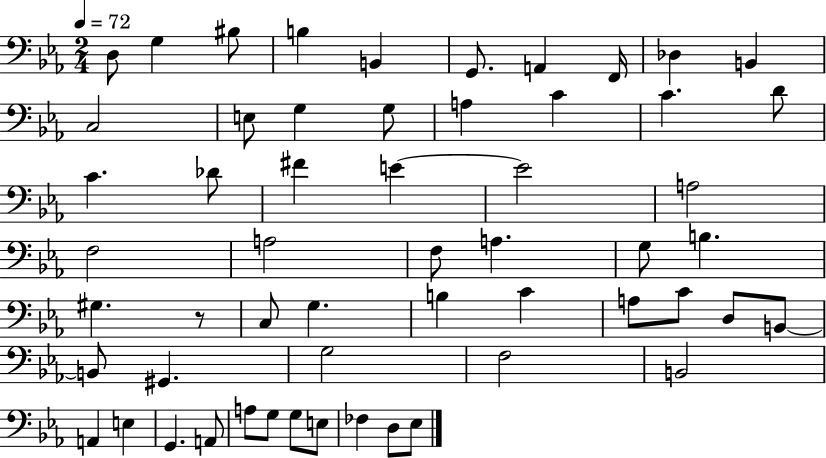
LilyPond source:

{
  \clef bass
  \numericTimeSignature
  \time 2/4
  \key ees \major
  \tempo 4 = 72
  d8 g4 bis8 | b4 b,4 | g,8. a,4 f,16 | des4 b,4 | \break c2 | e8 g4 g8 | a4 c'4 | c'4. d'8 | \break c'4. des'8 | fis'4 e'4~ | e'2 | a2 | \break f2 | a2 | f8 a4. | g8 b4. | \break gis4. r8 | c8 g4. | b4 c'4 | a8 c'8 d8 b,8~ | \break b,8 gis,4. | g2 | f2 | b,2 | \break a,4 e4 | g,4. a,8 | a8 g8 g8 e8 | fes4 d8 ees8 | \break \bar "|."
}